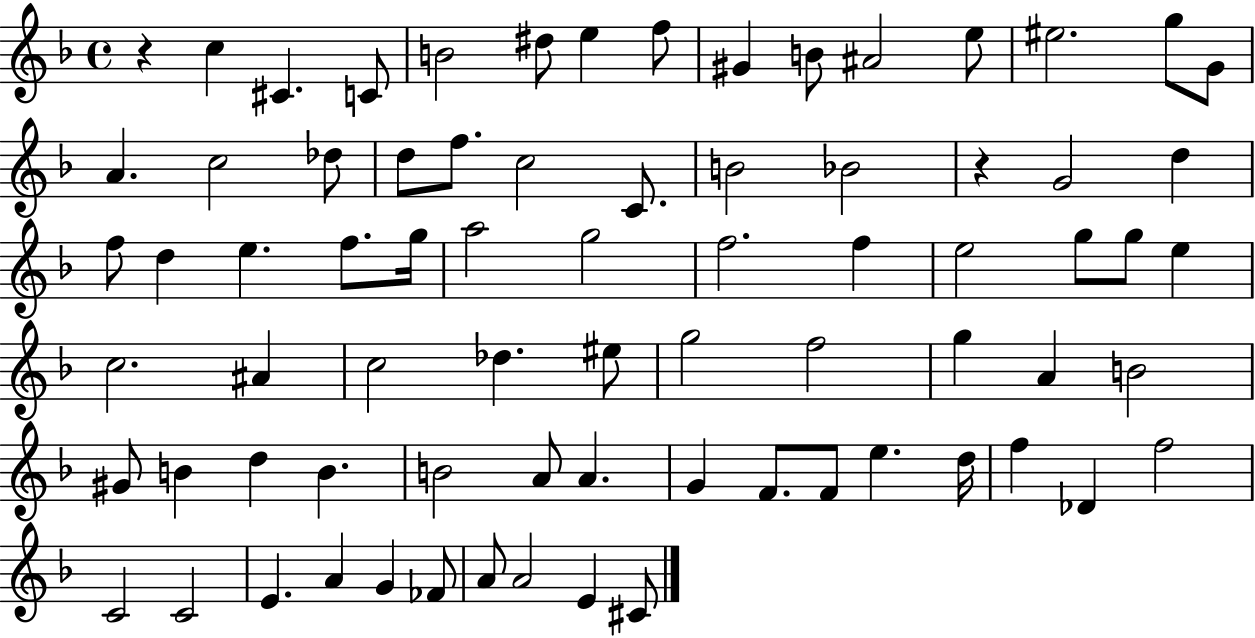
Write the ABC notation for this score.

X:1
T:
M:C
L:1/8
K:F
z2 c2 ^C3 =C | =B4 ^d e2 f | ^G2 =B ^A4 e | ^e6 g G |
A3 c4 _d | d f3/2 c4 C3/2 | =B4 _B4 | z2 G4 d2 |
f d2 e3 f3/2 g/2 | a4 g4 | f6 f2 | e4 g g e2 |
c6 ^A2 | c4 _d3 ^e | g4 f4 | g2 A2 =B4 |
^G =B2 d2 =B3 | =B4 A A3 | G2 F3/2 F e3 d/2 | f2 _D2 f4 |
C4 C4 | E3 A2 G2 _F | A A4 E2 ^C |]